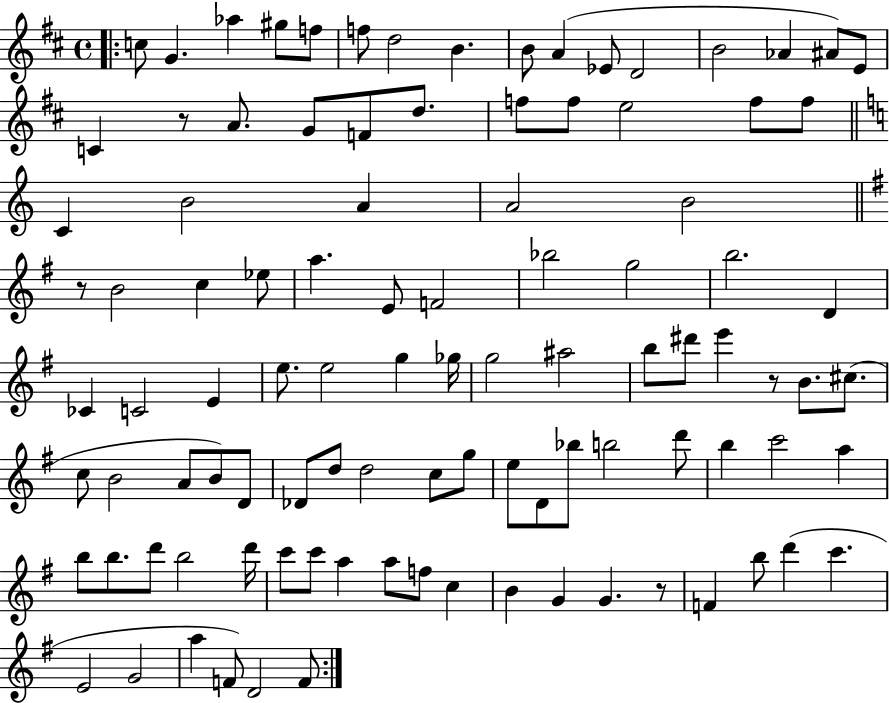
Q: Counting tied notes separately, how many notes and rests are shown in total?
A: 101